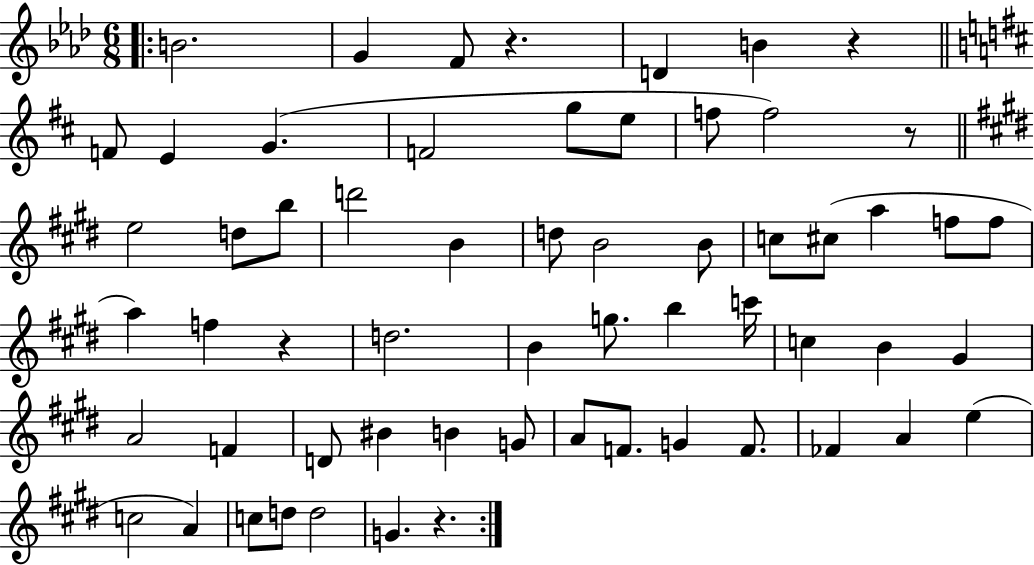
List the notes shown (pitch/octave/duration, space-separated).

B4/h. G4/q F4/e R/q. D4/q B4/q R/q F4/e E4/q G4/q. F4/h G5/e E5/e F5/e F5/h R/e E5/h D5/e B5/e D6/h B4/q D5/e B4/h B4/e C5/e C#5/e A5/q F5/e F5/e A5/q F5/q R/q D5/h. B4/q G5/e. B5/q C6/s C5/q B4/q G#4/q A4/h F4/q D4/e B#4/q B4/q G4/e A4/e F4/e. G4/q F4/e. Fb4/q A4/q E5/q C5/h A4/q C5/e D5/e D5/h G4/q. R/q.